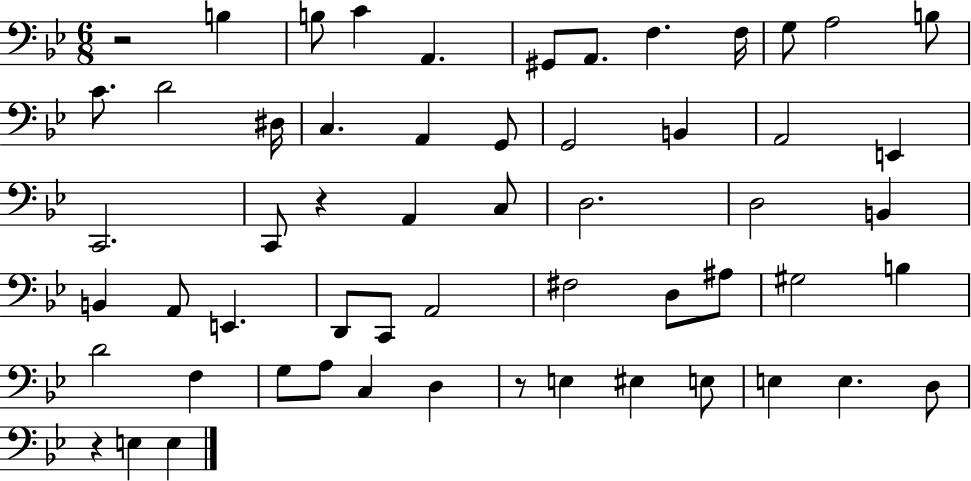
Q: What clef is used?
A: bass